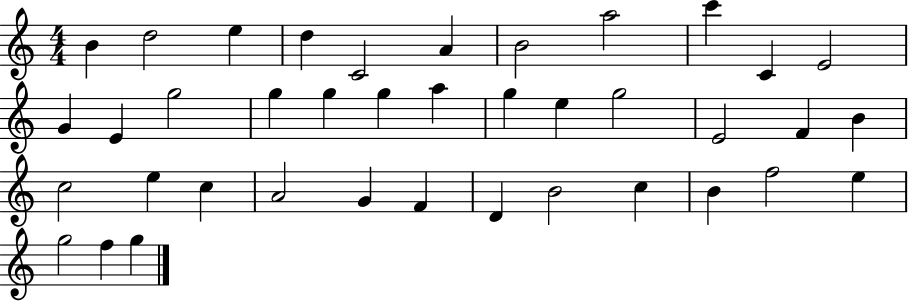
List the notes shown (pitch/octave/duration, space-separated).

B4/q D5/h E5/q D5/q C4/h A4/q B4/h A5/h C6/q C4/q E4/h G4/q E4/q G5/h G5/q G5/q G5/q A5/q G5/q E5/q G5/h E4/h F4/q B4/q C5/h E5/q C5/q A4/h G4/q F4/q D4/q B4/h C5/q B4/q F5/h E5/q G5/h F5/q G5/q